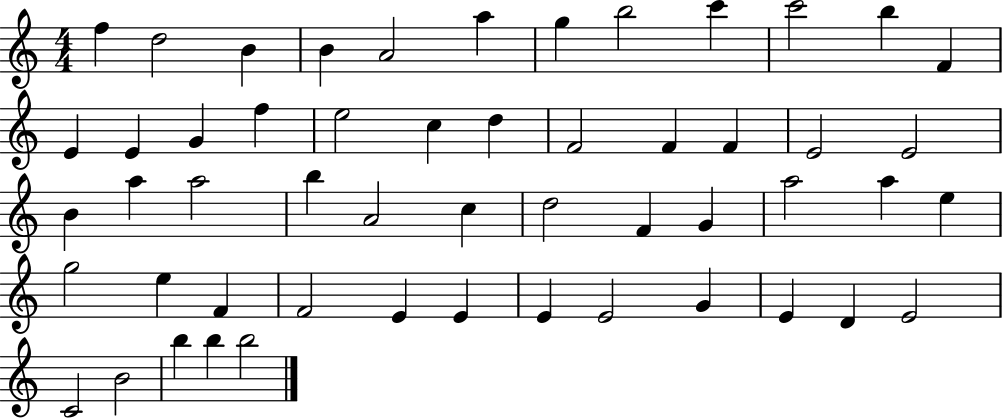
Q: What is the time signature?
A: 4/4